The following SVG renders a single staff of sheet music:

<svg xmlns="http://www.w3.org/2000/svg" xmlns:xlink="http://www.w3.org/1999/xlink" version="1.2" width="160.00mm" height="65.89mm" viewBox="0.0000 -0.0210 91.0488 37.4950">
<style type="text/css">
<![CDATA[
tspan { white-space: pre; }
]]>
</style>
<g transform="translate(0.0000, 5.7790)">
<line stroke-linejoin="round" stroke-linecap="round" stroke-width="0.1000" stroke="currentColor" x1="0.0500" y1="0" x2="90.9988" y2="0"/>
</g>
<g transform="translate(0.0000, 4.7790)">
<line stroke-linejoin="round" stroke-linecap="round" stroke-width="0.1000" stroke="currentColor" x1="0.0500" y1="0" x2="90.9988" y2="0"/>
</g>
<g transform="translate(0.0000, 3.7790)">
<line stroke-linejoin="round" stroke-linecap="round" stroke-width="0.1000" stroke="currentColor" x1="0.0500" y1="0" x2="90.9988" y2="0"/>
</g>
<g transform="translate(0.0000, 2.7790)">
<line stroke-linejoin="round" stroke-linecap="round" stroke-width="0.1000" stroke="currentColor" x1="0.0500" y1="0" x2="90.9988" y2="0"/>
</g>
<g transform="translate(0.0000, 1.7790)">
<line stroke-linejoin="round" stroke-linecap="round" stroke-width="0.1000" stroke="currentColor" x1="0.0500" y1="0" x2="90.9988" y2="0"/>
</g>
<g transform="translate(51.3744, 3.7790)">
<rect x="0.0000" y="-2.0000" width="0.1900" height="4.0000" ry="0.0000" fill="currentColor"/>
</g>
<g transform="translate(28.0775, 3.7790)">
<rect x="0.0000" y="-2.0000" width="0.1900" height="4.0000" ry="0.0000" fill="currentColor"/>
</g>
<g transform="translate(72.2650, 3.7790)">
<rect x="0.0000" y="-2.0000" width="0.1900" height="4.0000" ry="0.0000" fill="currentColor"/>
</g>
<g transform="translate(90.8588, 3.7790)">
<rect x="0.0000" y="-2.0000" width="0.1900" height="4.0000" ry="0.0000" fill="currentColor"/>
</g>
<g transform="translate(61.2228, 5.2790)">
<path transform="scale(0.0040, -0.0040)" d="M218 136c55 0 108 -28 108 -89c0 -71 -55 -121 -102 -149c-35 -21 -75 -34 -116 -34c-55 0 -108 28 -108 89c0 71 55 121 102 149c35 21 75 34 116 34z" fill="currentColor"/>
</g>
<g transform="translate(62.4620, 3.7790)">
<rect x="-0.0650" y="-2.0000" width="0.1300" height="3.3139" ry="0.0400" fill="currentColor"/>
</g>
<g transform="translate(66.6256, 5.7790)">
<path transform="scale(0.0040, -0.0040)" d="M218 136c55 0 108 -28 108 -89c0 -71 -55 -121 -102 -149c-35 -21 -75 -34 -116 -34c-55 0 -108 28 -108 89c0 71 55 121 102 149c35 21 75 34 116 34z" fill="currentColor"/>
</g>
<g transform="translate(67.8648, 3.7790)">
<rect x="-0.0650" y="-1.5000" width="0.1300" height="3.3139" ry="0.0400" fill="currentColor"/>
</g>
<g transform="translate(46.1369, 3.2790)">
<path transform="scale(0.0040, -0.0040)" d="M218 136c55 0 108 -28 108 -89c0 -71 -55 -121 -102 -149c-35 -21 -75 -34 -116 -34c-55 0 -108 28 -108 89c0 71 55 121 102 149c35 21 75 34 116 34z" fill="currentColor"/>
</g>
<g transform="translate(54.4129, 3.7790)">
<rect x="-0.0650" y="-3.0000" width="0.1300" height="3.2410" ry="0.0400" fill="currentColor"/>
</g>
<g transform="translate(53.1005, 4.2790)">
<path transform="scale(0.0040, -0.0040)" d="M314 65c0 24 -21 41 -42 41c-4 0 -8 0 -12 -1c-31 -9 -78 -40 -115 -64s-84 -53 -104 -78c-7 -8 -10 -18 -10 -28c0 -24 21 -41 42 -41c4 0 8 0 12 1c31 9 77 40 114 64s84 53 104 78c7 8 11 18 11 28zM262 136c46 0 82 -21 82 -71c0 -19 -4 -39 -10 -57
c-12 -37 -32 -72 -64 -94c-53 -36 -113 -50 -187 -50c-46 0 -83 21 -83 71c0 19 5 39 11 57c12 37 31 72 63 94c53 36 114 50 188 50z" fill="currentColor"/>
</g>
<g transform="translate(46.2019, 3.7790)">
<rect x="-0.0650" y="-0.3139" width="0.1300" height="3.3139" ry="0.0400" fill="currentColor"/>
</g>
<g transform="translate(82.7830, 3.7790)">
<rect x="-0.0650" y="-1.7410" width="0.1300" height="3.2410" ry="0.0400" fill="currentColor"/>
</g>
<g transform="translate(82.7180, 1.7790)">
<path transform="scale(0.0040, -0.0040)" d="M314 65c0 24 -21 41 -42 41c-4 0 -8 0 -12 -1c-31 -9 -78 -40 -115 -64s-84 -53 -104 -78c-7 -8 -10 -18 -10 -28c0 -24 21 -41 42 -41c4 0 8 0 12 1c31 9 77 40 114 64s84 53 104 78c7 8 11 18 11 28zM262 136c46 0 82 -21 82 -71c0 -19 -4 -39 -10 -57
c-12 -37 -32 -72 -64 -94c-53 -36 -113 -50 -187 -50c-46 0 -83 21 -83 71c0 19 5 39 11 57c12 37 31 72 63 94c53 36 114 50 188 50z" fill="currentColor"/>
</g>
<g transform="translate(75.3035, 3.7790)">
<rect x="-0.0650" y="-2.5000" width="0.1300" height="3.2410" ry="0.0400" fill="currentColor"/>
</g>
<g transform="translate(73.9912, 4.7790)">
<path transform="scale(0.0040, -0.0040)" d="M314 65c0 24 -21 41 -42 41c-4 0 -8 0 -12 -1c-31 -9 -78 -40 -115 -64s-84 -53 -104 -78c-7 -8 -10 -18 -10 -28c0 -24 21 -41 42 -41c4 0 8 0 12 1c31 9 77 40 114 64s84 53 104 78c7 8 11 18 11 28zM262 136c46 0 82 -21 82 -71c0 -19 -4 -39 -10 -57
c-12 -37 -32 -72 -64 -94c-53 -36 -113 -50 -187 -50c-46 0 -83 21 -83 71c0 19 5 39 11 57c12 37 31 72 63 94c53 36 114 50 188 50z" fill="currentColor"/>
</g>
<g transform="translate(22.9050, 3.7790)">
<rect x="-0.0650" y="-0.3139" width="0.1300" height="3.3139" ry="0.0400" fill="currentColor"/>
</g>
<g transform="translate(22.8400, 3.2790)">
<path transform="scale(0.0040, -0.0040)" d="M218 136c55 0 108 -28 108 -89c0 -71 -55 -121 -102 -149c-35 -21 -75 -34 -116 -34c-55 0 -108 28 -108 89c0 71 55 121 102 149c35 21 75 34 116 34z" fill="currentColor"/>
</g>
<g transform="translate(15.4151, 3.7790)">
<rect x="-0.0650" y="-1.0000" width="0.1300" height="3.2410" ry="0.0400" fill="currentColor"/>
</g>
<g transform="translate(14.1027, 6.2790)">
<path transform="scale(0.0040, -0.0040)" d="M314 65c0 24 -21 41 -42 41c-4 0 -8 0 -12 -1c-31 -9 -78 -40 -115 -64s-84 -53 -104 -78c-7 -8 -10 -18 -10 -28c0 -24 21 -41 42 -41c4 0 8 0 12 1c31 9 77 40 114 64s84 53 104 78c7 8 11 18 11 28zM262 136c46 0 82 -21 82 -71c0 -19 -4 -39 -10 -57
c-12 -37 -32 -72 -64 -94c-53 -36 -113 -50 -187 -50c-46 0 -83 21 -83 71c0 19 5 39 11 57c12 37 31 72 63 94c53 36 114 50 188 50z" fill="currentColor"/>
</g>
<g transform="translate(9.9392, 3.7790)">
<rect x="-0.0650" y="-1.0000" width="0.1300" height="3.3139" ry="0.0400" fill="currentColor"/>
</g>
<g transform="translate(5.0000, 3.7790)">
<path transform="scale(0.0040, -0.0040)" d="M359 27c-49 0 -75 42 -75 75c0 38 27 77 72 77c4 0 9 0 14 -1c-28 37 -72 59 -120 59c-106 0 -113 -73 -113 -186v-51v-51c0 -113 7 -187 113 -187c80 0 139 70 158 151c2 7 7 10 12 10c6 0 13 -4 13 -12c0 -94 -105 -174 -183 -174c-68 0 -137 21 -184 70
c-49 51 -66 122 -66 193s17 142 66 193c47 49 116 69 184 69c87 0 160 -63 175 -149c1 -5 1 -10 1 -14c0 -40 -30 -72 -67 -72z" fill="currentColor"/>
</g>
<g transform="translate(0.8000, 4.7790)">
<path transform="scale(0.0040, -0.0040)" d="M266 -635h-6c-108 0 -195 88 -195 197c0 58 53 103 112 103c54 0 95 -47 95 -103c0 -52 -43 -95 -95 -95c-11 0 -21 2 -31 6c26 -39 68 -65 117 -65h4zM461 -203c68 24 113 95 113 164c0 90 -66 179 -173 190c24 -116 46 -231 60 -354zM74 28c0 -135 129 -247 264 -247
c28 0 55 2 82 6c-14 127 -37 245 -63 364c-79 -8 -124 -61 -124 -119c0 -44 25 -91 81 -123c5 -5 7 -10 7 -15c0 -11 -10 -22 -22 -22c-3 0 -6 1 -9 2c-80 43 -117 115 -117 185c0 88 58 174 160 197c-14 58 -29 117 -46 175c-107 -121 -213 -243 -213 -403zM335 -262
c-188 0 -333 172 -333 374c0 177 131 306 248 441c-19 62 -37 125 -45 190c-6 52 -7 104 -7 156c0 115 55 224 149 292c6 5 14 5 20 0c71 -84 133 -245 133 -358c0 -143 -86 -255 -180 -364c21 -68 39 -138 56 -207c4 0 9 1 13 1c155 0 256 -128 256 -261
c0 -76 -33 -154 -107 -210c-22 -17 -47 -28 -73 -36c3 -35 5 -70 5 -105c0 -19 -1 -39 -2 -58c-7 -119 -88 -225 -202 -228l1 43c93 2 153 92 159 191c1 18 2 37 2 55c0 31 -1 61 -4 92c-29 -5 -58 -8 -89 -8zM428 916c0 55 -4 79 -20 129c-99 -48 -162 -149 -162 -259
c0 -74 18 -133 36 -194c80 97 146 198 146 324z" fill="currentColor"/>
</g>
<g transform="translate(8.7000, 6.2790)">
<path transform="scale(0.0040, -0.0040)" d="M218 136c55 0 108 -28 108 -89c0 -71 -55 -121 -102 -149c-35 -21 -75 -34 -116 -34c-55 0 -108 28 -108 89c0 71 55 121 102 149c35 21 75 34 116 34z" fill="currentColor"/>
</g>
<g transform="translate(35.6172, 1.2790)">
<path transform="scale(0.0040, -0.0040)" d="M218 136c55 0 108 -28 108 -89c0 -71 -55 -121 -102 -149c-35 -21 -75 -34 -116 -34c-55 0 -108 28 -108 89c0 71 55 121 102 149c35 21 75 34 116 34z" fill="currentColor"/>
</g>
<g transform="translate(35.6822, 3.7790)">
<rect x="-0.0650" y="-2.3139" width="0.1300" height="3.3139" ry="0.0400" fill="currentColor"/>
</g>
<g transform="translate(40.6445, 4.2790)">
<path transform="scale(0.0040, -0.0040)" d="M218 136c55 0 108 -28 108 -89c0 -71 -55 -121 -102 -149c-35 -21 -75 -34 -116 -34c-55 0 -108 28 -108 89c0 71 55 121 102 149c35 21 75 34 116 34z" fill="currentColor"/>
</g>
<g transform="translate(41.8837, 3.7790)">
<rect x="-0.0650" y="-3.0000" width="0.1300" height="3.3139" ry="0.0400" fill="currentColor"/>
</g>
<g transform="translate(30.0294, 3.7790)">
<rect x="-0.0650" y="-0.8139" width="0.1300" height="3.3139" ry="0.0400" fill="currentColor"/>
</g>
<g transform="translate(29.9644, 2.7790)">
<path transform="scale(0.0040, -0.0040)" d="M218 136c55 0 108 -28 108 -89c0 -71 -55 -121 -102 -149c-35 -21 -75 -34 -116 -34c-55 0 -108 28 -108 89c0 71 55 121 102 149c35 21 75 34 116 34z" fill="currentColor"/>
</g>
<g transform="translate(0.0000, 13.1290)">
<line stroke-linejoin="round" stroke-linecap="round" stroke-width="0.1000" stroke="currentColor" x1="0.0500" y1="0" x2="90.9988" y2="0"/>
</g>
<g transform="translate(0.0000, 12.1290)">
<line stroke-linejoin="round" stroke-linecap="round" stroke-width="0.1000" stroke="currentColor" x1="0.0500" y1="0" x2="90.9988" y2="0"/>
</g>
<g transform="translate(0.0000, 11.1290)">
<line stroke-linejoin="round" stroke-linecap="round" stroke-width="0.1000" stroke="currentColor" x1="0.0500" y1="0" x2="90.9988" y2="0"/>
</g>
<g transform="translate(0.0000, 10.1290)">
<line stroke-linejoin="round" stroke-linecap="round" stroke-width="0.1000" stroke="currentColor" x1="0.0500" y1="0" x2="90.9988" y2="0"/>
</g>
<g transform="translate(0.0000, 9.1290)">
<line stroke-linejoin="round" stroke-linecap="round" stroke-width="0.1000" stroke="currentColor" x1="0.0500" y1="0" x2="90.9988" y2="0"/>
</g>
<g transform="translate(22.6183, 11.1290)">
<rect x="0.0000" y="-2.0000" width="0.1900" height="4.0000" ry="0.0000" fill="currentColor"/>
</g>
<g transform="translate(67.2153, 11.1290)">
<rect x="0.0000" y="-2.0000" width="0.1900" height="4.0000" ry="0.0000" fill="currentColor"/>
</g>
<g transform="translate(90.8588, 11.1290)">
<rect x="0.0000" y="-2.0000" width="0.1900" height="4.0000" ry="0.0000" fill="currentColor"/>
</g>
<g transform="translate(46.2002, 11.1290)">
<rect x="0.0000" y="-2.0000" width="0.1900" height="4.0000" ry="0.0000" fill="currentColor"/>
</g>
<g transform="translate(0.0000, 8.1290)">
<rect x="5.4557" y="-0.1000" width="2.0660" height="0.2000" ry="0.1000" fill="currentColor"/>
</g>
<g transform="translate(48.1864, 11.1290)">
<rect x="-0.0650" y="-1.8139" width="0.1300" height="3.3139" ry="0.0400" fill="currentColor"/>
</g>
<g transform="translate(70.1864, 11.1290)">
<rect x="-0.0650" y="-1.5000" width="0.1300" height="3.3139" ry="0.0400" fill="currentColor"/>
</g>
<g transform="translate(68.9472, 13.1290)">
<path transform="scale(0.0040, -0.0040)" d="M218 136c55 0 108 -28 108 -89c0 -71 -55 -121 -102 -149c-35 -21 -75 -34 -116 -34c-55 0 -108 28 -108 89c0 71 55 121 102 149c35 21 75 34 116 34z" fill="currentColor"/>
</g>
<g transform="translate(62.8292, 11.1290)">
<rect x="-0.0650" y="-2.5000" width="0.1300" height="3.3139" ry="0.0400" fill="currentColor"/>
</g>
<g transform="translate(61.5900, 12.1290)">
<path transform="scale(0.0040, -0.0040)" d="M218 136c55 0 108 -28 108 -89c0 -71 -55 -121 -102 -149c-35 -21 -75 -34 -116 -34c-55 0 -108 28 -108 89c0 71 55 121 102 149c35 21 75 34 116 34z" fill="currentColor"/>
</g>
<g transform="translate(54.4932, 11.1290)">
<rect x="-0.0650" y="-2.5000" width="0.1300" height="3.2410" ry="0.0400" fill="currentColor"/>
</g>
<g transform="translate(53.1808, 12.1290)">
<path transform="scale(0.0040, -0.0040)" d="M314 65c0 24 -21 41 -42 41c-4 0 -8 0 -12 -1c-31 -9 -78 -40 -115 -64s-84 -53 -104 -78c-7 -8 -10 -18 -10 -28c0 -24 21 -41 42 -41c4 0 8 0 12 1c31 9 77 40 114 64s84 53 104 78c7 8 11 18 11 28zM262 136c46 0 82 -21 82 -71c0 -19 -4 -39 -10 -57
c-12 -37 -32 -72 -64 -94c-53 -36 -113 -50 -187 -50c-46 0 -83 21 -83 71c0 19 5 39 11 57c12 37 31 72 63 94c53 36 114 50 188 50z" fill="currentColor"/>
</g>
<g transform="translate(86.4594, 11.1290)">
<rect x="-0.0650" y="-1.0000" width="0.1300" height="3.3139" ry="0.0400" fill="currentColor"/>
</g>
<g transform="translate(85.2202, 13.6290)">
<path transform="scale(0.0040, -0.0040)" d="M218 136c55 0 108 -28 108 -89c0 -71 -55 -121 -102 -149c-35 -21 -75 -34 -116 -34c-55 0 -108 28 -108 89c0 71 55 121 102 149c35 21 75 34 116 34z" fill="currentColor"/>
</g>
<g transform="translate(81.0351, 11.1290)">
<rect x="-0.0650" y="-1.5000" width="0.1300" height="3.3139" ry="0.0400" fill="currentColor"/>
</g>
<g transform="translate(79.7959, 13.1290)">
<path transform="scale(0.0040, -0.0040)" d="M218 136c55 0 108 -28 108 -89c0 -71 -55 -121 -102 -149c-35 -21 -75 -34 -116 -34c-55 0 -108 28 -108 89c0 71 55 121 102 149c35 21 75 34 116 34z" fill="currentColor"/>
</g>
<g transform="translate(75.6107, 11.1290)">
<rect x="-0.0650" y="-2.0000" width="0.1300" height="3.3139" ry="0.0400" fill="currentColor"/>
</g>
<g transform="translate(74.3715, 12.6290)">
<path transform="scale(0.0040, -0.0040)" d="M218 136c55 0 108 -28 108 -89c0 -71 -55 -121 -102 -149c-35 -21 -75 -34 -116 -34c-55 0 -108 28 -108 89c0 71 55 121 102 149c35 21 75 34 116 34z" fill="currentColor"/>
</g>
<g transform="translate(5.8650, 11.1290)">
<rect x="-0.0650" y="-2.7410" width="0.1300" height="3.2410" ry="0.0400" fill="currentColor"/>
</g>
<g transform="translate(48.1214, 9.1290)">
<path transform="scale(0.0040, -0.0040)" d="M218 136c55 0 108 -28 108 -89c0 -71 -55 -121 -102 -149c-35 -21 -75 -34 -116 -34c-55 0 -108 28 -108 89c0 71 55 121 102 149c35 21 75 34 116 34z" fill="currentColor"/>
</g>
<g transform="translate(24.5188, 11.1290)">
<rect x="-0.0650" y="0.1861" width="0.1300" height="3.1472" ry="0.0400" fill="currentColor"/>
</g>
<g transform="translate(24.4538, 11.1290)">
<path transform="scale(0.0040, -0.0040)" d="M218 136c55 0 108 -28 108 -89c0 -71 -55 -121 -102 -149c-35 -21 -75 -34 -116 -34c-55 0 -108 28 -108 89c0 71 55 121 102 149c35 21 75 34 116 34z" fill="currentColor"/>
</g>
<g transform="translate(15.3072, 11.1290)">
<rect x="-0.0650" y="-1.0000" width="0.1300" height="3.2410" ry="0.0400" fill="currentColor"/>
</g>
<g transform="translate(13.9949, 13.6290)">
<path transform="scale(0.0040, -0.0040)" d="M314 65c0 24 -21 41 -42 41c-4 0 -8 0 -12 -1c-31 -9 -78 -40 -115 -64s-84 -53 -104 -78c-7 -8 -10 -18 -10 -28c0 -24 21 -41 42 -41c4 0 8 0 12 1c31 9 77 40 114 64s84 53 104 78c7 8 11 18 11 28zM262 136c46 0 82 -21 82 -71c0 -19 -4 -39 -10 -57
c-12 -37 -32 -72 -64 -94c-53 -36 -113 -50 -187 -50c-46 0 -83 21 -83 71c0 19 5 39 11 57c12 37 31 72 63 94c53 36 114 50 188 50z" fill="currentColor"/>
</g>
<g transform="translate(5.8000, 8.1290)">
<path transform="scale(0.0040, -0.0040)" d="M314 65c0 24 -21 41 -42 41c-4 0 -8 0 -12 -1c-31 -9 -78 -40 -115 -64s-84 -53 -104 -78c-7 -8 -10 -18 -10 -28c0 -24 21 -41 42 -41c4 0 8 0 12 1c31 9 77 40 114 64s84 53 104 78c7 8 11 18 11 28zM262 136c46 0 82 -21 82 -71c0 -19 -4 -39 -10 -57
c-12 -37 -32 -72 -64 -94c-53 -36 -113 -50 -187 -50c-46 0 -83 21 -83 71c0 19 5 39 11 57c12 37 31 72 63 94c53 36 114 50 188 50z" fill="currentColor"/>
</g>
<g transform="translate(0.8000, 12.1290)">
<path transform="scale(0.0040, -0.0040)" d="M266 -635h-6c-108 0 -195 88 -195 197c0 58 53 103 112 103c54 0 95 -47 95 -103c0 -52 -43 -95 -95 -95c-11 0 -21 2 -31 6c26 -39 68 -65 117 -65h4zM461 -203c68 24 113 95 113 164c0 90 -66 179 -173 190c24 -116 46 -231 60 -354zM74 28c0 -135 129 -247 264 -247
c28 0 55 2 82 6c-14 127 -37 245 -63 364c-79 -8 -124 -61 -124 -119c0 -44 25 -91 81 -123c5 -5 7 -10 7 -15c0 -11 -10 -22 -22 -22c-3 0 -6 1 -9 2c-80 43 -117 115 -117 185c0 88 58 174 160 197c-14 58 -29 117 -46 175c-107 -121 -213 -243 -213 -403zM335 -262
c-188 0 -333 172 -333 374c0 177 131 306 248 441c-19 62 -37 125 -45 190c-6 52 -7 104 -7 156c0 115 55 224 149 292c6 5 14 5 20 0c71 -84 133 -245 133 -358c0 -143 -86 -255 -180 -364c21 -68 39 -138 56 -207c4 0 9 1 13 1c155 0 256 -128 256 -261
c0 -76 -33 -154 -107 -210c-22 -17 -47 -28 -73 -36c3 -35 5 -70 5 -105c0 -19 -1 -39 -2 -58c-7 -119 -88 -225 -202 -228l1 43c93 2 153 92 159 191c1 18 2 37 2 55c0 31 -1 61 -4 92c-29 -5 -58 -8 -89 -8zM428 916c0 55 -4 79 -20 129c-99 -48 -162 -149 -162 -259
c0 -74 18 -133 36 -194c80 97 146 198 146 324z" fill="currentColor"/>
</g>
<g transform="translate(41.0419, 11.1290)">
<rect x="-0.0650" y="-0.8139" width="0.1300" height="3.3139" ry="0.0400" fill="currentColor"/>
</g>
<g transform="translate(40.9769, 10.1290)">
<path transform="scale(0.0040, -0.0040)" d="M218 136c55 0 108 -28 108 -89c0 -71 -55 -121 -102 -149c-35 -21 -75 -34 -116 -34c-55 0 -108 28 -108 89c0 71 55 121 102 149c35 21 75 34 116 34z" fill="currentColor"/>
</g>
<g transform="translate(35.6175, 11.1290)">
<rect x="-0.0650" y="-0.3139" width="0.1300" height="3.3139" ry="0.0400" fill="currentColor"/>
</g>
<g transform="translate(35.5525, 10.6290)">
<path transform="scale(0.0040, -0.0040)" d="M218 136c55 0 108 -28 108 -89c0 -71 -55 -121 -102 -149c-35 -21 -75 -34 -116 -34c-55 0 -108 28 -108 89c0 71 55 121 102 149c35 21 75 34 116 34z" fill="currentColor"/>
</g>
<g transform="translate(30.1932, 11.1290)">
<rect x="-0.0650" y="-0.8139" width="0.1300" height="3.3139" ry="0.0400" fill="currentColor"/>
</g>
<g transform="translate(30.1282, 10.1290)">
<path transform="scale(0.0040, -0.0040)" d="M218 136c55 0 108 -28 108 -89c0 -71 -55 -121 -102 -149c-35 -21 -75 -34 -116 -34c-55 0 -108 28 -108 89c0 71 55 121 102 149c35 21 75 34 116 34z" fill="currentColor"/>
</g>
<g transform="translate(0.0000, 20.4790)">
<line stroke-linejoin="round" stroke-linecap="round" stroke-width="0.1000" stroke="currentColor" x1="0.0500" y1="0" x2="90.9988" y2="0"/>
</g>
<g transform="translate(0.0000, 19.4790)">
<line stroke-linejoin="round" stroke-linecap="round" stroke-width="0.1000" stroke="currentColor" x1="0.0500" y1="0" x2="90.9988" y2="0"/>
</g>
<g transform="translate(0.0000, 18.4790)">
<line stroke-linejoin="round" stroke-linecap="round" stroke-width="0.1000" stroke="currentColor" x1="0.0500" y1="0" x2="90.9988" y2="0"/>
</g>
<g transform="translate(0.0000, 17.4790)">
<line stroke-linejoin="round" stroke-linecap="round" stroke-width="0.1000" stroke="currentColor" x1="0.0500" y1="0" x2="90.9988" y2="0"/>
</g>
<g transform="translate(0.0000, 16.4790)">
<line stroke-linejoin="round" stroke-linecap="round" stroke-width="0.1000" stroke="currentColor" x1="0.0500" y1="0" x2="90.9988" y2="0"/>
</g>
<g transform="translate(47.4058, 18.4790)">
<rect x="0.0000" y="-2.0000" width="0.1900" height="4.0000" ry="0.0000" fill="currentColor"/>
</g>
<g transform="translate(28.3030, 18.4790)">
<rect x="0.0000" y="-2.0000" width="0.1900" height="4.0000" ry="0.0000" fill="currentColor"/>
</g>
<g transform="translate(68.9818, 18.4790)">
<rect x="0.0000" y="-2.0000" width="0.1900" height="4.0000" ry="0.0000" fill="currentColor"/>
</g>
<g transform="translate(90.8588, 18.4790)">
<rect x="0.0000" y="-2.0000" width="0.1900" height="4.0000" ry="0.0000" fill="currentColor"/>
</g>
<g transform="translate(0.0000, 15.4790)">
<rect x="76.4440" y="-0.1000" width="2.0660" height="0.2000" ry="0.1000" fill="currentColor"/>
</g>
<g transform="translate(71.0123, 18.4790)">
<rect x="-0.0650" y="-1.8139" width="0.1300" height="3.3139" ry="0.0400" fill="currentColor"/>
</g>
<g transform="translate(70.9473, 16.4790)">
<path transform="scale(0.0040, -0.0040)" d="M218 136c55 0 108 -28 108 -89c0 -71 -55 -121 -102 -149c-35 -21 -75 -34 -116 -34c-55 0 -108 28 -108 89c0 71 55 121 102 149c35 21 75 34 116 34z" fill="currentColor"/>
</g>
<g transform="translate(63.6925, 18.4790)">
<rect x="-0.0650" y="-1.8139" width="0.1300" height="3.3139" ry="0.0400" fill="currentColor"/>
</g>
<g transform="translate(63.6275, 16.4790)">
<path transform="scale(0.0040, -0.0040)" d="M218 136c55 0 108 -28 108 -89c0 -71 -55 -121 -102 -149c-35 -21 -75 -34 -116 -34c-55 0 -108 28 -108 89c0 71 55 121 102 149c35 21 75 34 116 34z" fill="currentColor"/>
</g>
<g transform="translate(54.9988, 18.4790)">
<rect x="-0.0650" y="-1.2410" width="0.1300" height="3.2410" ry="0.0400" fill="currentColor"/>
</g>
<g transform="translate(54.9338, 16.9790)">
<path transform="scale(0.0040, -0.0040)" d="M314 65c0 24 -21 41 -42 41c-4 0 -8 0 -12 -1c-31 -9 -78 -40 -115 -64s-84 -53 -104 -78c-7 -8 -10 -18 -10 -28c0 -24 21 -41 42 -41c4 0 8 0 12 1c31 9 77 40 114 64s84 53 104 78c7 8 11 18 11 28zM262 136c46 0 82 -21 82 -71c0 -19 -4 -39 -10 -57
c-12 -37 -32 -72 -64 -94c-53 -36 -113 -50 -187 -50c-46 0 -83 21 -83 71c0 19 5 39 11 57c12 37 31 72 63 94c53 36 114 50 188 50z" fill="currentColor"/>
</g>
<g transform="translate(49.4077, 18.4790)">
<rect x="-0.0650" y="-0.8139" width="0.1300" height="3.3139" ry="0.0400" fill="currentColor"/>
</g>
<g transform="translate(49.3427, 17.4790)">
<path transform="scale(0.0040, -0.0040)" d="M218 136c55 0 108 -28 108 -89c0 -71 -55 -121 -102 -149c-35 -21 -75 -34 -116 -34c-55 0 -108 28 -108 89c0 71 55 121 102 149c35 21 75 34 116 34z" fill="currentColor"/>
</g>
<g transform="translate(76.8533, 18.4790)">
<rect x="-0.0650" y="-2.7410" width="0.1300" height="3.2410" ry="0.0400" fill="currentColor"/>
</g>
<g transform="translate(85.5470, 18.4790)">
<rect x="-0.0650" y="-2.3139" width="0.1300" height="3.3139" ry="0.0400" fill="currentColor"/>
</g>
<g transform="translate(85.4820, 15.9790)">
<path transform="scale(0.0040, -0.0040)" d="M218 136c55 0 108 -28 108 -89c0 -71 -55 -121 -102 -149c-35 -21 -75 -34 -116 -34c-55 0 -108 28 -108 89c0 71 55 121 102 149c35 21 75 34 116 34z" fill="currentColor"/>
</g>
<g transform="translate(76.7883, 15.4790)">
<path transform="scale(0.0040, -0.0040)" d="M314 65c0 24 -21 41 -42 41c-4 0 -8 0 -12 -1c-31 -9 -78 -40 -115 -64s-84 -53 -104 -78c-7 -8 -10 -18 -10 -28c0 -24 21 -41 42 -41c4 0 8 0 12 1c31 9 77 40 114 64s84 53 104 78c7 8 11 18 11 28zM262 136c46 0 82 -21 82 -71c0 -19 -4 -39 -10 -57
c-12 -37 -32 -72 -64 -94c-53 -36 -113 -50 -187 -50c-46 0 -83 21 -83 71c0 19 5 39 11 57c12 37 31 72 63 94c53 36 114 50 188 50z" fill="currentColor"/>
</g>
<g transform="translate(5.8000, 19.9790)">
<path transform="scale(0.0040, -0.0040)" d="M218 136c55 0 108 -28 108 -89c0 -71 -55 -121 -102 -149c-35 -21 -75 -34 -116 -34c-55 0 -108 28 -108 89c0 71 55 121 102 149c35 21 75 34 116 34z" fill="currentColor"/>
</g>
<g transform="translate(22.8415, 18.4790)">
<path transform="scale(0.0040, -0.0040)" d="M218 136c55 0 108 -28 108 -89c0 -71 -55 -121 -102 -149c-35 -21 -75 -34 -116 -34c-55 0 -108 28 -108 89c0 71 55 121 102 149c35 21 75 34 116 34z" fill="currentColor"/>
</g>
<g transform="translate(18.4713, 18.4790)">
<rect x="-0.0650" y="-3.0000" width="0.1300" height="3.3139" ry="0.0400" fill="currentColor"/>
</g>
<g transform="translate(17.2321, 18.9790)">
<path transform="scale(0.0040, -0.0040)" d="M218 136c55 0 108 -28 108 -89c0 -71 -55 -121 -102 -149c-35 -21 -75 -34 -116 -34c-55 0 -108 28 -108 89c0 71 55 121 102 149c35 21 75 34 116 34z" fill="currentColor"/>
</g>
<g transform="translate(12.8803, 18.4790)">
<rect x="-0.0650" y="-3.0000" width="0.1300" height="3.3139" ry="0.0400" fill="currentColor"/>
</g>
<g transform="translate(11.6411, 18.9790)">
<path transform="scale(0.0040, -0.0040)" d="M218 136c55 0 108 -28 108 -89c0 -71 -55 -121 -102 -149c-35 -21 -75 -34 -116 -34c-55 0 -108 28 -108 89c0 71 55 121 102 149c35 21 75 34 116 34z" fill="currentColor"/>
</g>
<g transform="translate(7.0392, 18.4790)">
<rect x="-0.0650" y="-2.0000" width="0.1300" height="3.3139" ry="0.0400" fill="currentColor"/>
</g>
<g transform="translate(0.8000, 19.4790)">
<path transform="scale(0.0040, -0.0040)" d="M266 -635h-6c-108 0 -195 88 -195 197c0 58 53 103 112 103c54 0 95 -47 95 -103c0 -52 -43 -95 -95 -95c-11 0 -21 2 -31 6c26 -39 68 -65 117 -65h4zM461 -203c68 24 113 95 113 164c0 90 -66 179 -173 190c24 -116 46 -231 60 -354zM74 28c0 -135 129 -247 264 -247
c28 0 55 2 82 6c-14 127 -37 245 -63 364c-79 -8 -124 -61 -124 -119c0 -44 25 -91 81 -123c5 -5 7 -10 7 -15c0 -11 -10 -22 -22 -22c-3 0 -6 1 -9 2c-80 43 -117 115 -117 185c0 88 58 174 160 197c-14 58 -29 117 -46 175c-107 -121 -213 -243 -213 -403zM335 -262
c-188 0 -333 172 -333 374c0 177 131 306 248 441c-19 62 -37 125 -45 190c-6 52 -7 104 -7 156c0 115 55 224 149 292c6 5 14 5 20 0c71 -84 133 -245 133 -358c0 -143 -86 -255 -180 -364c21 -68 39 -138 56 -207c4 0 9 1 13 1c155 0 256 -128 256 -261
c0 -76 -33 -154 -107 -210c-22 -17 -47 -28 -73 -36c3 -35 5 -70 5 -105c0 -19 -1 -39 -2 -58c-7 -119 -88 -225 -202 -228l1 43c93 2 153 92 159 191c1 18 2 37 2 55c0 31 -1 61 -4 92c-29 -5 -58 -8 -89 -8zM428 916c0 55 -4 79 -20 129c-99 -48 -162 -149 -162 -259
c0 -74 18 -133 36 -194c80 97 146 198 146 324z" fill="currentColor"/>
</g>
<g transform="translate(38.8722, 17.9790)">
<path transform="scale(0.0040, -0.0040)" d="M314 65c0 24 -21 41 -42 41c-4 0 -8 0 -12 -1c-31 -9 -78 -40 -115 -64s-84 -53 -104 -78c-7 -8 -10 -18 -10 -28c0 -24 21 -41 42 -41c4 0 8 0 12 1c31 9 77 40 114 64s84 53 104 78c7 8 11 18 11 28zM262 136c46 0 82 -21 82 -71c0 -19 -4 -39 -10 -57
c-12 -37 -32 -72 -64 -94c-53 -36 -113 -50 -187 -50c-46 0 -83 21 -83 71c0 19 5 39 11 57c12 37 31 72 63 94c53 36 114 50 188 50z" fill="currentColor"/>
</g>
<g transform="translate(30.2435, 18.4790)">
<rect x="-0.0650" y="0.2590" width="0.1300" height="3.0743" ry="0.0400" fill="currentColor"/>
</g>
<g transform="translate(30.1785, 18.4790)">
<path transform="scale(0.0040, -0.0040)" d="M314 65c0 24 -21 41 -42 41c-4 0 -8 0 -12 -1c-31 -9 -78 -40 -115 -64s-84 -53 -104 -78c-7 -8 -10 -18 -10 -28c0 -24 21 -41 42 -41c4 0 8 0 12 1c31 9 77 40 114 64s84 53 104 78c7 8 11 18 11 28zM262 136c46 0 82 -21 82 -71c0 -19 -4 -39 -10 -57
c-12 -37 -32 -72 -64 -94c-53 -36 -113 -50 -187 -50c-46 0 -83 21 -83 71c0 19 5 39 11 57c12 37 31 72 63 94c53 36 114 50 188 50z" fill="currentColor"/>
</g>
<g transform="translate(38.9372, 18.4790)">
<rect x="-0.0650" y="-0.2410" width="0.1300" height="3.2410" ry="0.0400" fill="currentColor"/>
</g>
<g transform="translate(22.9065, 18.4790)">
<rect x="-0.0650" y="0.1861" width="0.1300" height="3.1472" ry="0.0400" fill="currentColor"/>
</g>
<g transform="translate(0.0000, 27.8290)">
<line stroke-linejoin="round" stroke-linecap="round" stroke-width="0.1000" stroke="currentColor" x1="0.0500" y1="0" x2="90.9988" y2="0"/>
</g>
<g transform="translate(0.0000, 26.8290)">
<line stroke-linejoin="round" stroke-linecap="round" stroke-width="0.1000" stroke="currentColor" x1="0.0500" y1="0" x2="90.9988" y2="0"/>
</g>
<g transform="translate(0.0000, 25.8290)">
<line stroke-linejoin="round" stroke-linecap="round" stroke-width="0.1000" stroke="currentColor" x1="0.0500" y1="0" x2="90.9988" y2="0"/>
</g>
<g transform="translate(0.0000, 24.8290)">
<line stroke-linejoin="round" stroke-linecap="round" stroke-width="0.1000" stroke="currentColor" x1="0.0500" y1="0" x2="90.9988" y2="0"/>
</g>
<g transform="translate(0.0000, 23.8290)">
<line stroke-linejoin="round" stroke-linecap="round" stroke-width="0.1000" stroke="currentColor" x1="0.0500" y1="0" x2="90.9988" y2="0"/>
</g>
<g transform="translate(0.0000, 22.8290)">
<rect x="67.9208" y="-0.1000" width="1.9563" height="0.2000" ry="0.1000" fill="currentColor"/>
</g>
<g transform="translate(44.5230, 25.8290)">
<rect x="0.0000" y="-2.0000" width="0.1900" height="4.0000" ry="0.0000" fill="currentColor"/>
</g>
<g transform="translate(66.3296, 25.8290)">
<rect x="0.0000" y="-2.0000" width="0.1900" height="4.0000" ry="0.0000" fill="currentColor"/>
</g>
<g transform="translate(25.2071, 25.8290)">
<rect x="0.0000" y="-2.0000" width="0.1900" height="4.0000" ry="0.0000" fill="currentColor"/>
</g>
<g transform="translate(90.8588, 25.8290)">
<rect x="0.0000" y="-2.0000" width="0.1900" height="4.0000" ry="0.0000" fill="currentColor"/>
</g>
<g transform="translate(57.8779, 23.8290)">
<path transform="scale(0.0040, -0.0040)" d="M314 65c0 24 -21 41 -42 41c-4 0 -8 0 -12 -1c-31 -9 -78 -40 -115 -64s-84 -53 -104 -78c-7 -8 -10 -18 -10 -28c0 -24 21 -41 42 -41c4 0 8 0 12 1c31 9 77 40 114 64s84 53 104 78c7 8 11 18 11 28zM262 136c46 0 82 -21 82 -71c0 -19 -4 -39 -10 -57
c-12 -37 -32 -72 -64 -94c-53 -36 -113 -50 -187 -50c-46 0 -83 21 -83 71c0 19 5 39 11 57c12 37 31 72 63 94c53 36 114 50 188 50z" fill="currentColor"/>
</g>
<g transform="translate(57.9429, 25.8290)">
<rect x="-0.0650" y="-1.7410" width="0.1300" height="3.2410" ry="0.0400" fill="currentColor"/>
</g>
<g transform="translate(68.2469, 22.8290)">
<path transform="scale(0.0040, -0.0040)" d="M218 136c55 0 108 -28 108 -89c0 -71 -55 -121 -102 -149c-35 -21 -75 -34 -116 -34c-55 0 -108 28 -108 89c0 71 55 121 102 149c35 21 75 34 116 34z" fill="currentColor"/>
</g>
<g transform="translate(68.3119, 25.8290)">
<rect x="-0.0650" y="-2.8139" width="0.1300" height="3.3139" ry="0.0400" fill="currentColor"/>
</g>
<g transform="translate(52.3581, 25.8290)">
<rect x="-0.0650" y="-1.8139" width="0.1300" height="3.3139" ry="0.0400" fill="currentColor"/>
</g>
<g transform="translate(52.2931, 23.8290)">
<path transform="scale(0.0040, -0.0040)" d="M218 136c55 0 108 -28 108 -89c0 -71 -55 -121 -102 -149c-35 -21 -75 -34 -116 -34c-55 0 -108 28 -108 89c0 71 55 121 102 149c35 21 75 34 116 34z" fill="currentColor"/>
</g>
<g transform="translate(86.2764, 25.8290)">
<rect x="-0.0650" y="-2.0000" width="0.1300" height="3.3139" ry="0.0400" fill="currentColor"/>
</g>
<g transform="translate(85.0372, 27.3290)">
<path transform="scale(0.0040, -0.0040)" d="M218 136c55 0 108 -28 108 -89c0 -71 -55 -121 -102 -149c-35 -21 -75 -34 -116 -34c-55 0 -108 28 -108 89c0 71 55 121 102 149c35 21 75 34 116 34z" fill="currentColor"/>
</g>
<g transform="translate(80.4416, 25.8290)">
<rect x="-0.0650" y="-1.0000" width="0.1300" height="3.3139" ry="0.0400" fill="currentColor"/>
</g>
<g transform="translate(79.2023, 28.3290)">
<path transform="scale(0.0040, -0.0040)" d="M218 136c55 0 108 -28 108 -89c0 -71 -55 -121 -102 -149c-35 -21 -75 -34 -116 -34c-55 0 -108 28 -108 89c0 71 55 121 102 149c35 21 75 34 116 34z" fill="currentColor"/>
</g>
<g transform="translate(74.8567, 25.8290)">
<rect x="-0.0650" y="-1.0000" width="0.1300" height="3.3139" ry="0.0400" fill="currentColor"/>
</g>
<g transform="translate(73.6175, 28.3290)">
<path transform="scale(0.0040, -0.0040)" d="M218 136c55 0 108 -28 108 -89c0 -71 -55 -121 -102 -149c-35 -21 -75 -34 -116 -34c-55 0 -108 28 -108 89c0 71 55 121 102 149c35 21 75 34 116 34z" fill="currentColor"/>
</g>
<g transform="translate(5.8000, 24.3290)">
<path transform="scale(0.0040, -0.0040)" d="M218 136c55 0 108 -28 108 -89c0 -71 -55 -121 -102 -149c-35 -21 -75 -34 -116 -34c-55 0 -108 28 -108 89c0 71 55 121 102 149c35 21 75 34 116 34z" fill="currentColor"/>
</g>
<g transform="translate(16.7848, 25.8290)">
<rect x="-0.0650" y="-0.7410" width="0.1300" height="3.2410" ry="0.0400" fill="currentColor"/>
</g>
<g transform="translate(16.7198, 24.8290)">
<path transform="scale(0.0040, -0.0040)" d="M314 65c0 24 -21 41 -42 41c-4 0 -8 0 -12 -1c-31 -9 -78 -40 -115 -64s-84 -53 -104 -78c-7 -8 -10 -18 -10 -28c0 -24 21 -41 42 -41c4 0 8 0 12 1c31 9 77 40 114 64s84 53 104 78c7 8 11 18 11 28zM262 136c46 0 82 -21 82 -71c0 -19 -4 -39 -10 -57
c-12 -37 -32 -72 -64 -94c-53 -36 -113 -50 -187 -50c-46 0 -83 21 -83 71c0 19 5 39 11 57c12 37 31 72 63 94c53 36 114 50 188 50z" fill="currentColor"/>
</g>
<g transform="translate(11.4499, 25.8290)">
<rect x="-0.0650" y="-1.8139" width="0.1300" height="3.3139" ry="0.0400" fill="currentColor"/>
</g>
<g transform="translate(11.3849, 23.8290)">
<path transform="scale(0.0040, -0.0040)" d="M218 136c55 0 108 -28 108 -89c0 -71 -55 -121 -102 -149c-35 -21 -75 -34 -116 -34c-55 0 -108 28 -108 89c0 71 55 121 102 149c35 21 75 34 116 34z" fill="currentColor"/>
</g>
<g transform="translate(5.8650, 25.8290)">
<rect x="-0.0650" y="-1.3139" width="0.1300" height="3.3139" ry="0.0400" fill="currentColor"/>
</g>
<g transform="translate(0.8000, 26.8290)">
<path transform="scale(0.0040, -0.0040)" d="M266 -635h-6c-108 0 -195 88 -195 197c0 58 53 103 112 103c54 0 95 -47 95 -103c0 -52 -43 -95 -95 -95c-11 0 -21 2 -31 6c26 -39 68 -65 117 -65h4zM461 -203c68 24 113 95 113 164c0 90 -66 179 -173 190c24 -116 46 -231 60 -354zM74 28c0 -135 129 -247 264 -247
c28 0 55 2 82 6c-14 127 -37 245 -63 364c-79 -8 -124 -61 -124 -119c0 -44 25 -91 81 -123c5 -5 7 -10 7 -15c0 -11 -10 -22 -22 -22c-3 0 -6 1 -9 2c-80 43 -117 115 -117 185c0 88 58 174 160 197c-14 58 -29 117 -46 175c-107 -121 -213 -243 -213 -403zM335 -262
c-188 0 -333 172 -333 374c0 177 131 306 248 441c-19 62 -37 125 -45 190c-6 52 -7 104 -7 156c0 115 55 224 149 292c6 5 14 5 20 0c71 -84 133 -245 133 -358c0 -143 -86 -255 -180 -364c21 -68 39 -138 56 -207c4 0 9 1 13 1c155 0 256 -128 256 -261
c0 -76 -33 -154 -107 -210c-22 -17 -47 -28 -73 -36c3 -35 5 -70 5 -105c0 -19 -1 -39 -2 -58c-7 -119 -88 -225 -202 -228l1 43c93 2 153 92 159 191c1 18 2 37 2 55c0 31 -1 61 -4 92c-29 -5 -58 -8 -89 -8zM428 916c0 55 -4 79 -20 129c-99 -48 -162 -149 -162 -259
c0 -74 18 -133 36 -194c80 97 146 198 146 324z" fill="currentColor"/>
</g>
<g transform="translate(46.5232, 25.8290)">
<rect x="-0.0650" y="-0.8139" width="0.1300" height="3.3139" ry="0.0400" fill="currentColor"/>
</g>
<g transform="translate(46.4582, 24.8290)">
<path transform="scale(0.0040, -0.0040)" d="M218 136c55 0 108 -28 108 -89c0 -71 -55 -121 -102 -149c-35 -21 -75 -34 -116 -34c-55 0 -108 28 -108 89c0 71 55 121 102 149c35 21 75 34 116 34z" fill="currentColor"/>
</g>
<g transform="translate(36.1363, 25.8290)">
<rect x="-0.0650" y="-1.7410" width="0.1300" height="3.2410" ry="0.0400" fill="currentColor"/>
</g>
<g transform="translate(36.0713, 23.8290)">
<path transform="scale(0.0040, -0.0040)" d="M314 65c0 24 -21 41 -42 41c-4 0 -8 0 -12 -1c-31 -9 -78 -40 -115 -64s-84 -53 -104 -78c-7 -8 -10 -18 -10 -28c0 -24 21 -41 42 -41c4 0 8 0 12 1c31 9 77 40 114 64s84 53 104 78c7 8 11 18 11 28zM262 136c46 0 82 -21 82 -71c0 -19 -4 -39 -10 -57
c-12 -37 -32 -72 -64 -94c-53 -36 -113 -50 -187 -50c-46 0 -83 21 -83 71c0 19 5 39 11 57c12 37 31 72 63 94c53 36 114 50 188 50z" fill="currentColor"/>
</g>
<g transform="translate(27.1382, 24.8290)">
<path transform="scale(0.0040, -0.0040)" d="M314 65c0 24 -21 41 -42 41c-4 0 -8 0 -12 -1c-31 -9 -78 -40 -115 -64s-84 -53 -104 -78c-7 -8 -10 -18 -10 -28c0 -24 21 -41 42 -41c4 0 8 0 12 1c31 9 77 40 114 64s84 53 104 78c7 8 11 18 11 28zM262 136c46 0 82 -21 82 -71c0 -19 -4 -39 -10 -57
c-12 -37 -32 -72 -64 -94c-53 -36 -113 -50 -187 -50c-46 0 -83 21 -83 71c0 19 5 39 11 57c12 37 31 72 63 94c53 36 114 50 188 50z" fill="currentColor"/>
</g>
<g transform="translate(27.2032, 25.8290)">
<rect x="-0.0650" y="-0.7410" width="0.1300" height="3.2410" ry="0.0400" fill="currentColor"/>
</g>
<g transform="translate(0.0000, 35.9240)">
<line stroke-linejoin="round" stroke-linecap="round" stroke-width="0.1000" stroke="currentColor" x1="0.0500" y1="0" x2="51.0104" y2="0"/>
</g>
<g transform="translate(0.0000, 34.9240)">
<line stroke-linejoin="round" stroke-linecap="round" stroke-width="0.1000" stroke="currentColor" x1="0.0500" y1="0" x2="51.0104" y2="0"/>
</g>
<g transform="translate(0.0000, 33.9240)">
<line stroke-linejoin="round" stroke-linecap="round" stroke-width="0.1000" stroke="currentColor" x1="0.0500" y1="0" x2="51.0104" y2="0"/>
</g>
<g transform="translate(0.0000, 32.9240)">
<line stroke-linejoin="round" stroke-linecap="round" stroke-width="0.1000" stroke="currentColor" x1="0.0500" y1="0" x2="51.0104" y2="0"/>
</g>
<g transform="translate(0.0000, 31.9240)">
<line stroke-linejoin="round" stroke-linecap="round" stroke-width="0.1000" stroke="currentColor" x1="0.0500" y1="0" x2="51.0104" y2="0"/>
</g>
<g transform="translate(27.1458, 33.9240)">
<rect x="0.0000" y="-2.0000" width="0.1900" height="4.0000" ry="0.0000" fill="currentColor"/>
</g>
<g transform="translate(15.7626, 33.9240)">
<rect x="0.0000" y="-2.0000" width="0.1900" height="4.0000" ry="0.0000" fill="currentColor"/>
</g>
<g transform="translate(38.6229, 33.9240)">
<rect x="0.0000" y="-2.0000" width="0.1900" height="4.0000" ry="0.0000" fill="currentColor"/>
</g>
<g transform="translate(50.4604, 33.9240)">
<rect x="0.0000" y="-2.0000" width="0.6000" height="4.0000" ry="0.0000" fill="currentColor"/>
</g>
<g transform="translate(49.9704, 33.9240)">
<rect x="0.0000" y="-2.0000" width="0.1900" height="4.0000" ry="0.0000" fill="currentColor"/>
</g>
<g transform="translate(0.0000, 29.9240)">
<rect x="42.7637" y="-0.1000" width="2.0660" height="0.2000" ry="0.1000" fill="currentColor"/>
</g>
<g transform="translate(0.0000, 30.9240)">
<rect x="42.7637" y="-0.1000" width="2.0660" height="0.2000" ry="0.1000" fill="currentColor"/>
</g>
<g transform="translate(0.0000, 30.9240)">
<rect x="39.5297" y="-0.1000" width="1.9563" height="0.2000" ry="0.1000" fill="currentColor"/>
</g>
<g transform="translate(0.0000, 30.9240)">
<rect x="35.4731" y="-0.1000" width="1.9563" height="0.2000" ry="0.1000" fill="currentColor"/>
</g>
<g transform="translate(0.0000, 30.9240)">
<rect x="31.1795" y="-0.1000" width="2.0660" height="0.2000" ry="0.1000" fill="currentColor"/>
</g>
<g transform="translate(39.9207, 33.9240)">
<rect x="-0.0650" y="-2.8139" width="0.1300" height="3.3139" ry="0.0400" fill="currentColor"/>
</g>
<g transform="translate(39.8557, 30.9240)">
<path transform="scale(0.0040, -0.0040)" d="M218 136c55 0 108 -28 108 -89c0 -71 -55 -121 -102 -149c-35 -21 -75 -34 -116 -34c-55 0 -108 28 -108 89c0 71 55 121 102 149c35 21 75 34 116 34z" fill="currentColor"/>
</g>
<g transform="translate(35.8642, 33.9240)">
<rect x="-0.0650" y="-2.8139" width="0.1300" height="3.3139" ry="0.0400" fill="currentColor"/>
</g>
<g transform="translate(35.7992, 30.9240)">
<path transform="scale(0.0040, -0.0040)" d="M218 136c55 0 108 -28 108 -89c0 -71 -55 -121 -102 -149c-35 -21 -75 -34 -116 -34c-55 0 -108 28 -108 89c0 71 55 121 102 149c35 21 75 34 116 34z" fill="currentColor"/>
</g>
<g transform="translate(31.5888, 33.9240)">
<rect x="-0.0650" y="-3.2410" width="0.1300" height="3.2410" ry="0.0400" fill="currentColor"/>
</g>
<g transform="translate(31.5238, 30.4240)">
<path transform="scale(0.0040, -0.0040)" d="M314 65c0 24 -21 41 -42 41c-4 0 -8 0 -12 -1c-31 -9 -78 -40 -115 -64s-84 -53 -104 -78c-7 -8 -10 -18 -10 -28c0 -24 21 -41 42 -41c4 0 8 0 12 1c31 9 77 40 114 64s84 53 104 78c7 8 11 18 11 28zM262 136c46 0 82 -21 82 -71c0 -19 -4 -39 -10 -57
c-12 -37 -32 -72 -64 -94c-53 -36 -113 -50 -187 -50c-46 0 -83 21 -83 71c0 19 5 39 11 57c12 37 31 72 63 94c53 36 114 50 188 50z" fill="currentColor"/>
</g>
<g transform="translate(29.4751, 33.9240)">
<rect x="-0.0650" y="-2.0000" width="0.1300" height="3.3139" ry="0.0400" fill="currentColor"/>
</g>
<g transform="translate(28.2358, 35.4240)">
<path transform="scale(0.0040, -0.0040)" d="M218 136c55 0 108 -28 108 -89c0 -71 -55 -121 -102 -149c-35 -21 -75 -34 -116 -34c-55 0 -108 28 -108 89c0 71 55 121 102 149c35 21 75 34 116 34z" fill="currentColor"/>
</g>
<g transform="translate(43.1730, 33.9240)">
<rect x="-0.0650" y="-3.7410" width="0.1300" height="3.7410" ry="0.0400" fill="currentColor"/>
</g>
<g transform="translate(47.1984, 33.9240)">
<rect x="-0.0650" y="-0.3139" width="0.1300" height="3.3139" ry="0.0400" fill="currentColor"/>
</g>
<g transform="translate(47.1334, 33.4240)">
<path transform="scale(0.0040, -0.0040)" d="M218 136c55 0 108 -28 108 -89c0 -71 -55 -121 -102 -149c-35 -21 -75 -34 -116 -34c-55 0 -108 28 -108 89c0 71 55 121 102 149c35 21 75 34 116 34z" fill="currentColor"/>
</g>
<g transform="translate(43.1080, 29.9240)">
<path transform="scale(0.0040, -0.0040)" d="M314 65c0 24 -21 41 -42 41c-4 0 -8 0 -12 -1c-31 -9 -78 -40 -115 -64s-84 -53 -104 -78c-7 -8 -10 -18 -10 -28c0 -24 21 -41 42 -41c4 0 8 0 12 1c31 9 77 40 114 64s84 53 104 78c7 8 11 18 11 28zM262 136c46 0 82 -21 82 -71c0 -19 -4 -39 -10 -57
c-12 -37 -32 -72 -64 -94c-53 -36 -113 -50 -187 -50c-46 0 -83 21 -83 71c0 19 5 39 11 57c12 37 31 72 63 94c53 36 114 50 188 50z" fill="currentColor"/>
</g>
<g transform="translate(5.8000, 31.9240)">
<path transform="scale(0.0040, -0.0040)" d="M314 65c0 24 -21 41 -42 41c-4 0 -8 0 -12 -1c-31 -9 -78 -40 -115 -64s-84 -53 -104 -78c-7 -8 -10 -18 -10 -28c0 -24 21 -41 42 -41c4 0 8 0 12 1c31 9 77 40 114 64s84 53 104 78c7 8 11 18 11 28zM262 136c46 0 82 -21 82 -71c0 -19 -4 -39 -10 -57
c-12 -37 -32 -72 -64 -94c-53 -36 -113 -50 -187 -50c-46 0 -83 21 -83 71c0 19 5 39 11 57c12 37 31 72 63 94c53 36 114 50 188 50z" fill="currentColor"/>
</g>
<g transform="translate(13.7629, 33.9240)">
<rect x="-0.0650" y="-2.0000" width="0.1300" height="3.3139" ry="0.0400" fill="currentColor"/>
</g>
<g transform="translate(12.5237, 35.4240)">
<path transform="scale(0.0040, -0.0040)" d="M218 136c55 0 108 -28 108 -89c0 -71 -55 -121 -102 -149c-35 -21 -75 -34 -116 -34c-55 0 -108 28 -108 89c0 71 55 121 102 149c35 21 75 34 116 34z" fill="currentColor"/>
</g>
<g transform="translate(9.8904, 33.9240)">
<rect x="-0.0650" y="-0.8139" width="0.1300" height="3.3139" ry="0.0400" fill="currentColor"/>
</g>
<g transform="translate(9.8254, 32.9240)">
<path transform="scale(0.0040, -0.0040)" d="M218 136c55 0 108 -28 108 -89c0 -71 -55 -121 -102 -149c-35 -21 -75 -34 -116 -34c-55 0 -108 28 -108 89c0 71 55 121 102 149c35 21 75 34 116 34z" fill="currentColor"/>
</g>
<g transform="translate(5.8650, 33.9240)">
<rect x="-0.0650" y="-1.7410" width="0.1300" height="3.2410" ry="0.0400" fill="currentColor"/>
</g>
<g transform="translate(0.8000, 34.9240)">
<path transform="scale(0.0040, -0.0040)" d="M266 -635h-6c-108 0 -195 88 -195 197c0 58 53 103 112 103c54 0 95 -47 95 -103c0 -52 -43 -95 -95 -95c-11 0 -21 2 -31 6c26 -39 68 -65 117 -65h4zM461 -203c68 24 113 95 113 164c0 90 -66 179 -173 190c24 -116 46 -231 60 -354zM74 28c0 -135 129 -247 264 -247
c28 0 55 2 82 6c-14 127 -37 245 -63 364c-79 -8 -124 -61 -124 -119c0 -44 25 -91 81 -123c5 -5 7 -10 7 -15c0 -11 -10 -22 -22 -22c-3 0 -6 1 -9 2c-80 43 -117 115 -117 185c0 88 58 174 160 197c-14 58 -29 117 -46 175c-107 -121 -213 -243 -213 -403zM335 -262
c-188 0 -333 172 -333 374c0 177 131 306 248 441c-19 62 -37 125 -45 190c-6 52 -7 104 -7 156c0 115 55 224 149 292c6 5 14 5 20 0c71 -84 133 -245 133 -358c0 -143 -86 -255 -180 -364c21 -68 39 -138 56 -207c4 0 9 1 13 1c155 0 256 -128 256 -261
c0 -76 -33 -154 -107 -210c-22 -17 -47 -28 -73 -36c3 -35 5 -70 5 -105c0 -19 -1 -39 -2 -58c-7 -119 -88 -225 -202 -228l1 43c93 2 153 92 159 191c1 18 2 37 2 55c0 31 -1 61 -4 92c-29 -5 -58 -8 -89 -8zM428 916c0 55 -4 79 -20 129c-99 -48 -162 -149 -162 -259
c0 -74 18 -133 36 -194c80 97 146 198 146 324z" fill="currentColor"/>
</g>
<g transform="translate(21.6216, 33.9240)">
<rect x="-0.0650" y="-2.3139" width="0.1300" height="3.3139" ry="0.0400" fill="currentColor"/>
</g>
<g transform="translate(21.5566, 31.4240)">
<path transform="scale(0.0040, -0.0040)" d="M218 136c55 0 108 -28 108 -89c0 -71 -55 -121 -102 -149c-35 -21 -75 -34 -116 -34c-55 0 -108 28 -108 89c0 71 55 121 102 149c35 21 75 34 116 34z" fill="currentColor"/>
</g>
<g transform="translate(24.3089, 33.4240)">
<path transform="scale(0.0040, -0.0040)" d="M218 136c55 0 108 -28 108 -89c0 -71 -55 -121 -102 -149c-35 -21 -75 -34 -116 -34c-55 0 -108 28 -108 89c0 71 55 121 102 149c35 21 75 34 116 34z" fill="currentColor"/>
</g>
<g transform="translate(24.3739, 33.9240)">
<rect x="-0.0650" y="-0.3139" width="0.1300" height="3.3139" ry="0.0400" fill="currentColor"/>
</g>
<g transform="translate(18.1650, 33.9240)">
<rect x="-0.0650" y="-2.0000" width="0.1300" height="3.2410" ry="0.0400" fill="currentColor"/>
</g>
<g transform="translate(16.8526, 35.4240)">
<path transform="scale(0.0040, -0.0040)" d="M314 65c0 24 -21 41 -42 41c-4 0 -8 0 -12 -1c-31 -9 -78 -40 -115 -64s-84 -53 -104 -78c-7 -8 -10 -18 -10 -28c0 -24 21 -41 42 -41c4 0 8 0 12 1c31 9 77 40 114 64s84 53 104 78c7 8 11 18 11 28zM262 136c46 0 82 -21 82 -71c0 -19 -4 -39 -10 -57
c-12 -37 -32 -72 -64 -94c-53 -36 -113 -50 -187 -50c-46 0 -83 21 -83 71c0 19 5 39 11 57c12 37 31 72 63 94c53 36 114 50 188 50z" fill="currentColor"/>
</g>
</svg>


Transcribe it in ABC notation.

X:1
T:
M:C
L:1/8
K:C
D2 D4 c2 | d2 g2 A2 c2 | A4 F2 E2 | G4 f4 |
a4 D4 | B2 d2 c2 d2 | f2 G4 G2 | E2 F2 E2 D2 |
F2 A2 A2 B2 | B4 c4 | d2 e4 f2 | f2 a4 g2 |
e2 f2 d4 | d4 f4 | d2 f2 f4 | a2 D2 D2 F2 |
f4 d2 F2 | F4 g2 c2 | F2 b4 a2 | a2 c'4 c2 |]